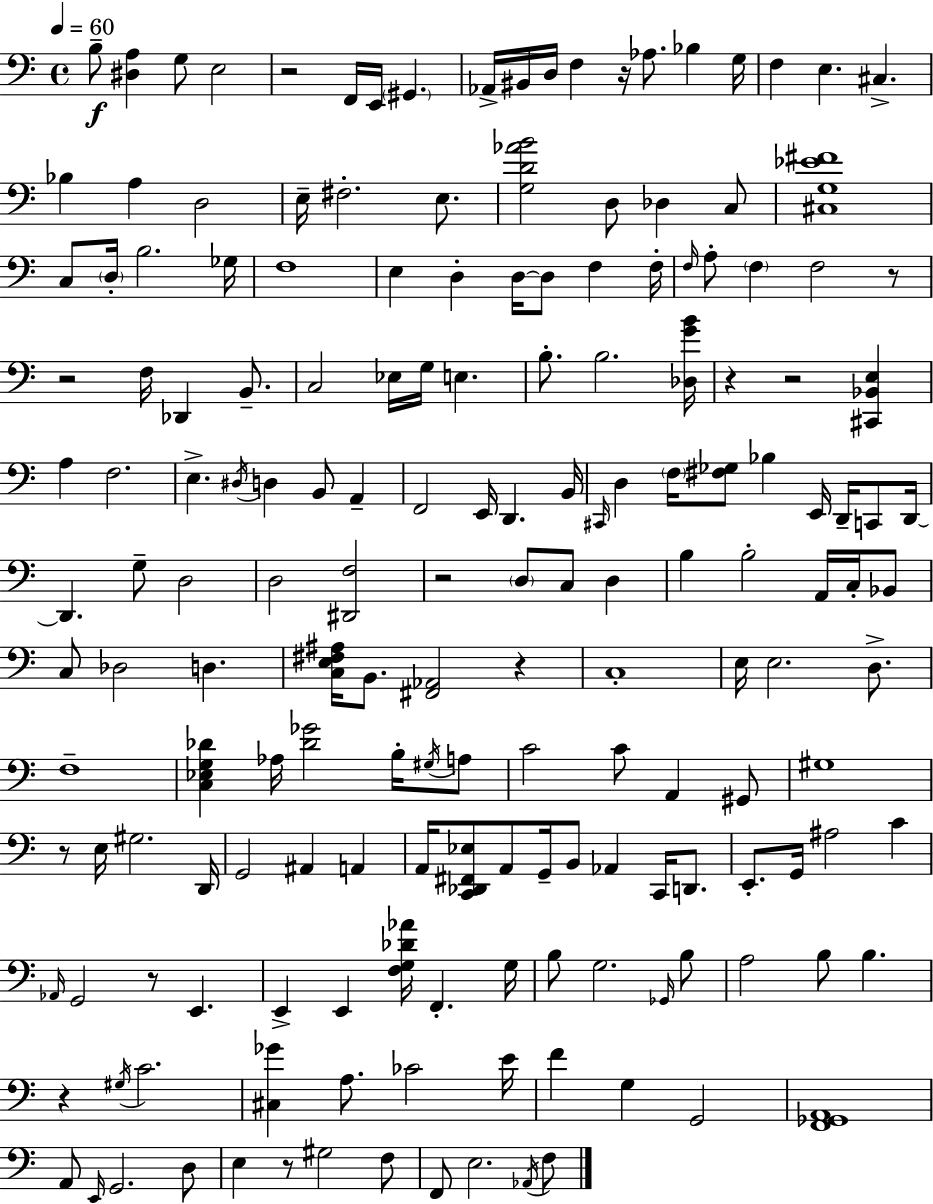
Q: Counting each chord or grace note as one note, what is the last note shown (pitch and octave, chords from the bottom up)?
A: F3